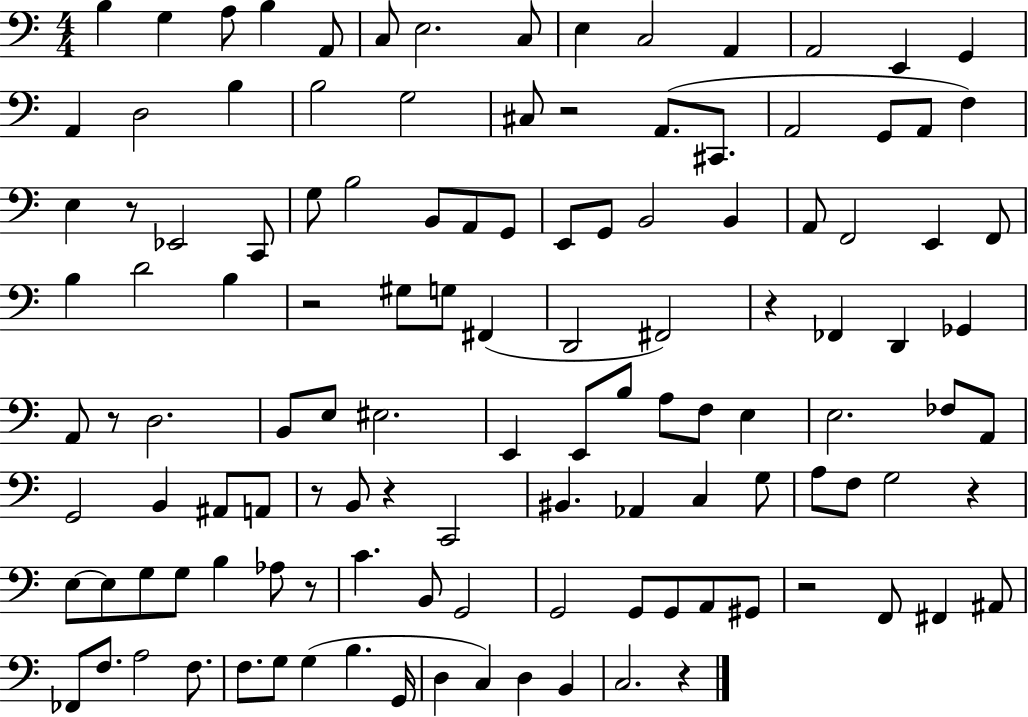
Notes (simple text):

B3/q G3/q A3/e B3/q A2/e C3/e E3/h. C3/e E3/q C3/h A2/q A2/h E2/q G2/q A2/q D3/h B3/q B3/h G3/h C#3/e R/h A2/e. C#2/e. A2/h G2/e A2/e F3/q E3/q R/e Eb2/h C2/e G3/e B3/h B2/e A2/e G2/e E2/e G2/e B2/h B2/q A2/e F2/h E2/q F2/e B3/q D4/h B3/q R/h G#3/e G3/e F#2/q D2/h F#2/h R/q Fb2/q D2/q Gb2/q A2/e R/e D3/h. B2/e E3/e E#3/h. E2/q E2/e B3/e A3/e F3/e E3/q E3/h. Fb3/e A2/e G2/h B2/q A#2/e A2/e R/e B2/e R/q C2/h B#2/q. Ab2/q C3/q G3/e A3/e F3/e G3/h R/q E3/e E3/e G3/e G3/e B3/q Ab3/e R/e C4/q. B2/e G2/h G2/h G2/e G2/e A2/e G#2/e R/h F2/e F#2/q A#2/e Fb2/e F3/e. A3/h F3/e. F3/e. G3/e G3/q B3/q. G2/s D3/q C3/q D3/q B2/q C3/h. R/q